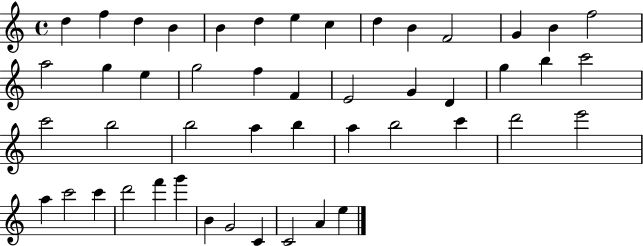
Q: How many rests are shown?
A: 0